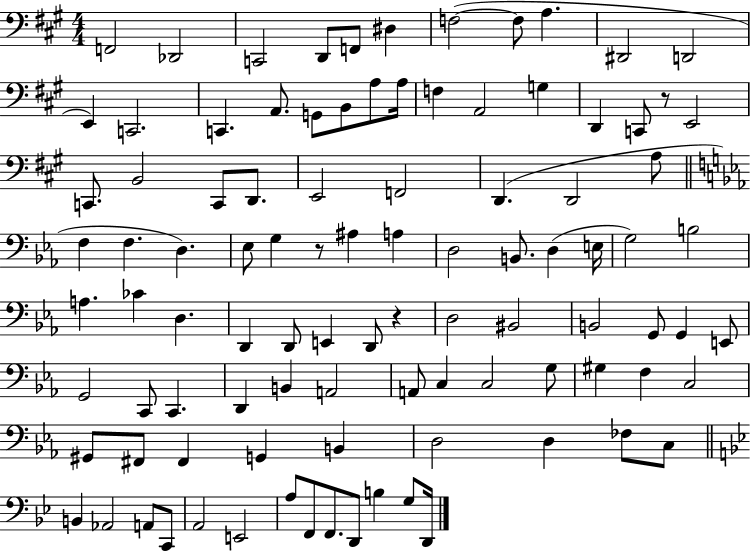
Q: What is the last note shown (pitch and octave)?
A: D2